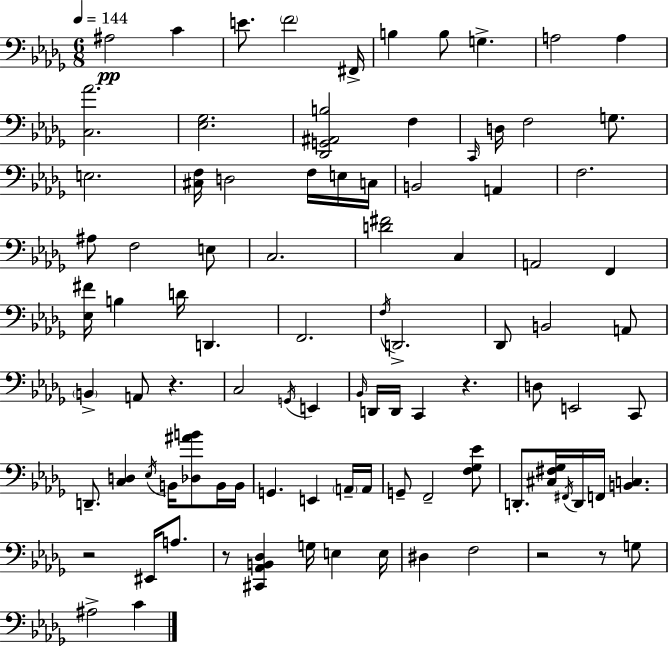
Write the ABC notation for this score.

X:1
T:
M:6/8
L:1/8
Q:1/4=144
K:Bbm clef=bass
!pp!^A,4 C2 | =E3/2 F4 !accent!^F,,/2 | =B,2 =B, !accent!=G,3 | =A,4 =A,2 |
[C,A]6 | [E,G,]6 | [D,,=G,,^A,,=B,]4 F,2 | {C,,/2} =D,/2 F,4 =G,3/2 |
=E,6 | [^C,F,]/2 =D,4 F,/2 =E,/2 =C,/2 | =B,,4 =A,,2 | F,6 |
^A, F,4 =E, | C,6 | [=D^F]4 C,2 | =A,,4 F,,2 |
[E,^F]/2 =B,2 =D/2 =D,,3 | F,,6 | {/F,/2} !accent!=D,,6 | D,, =B,,4 =A,, |
!accent!=B,,2 =A,, z3 | C,4 {/=G,,/2} =E,,2 | {B,,/2} =D,,/2 =D,,/2 C,,2 z3 | =D, =E,,4 C,, |
!tenuto!=D,,3/2 [C,=D,]2 {/E,/2} =B,,/2 [_D,^A=B] =B,,/2 =B,,/2 | =G,,3 =E,,2 !tenuto!=A,,/2 =A,,/2 | !tenuto!=G,, !tenuto!F,,4 [F,_G,E] | .=D,,3/2 [^C,^F,G,]/2 {/^F,,/2} =D,,/2 =F,,/2 [=B,,=C,]3 |
z4 ^E,,/2 =A,3/2 | z [^C,,A,,=B,,D,]2 =G,/2 =E,2 =E,/2 | ^D,2 F,4 | z4 z =G, |
!accent!^A,4 C2 |]